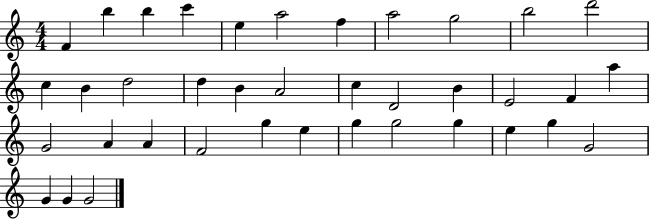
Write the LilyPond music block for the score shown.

{
  \clef treble
  \numericTimeSignature
  \time 4/4
  \key c \major
  f'4 b''4 b''4 c'''4 | e''4 a''2 f''4 | a''2 g''2 | b''2 d'''2 | \break c''4 b'4 d''2 | d''4 b'4 a'2 | c''4 d'2 b'4 | e'2 f'4 a''4 | \break g'2 a'4 a'4 | f'2 g''4 e''4 | g''4 g''2 g''4 | e''4 g''4 g'2 | \break g'4 g'4 g'2 | \bar "|."
}